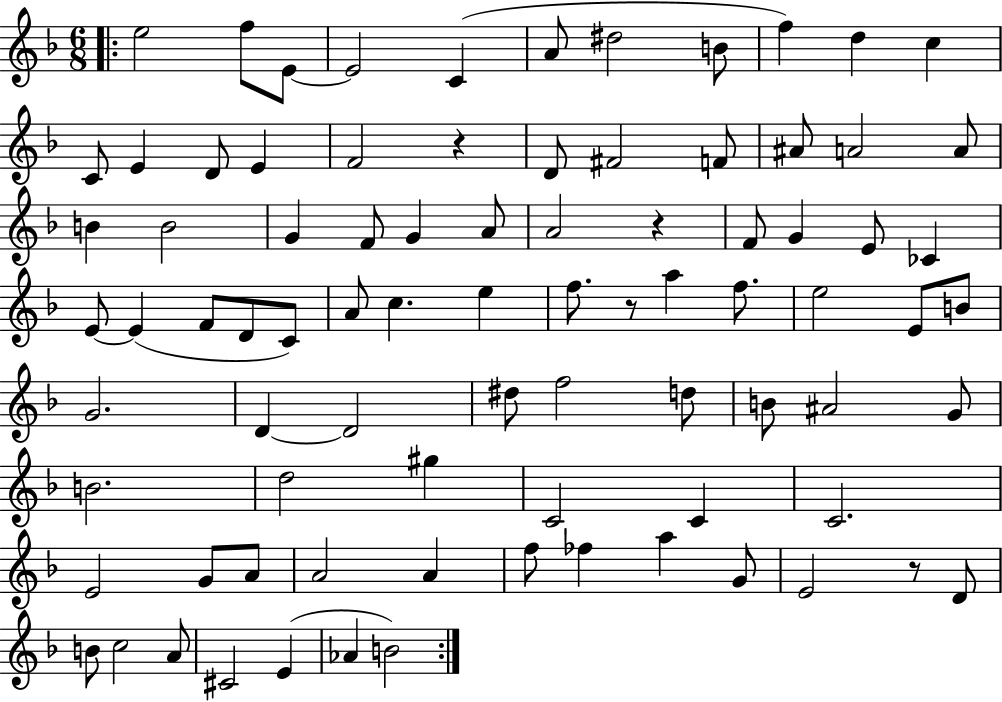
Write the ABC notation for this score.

X:1
T:
M:6/8
L:1/8
K:F
|: e4 f E- | E4 (C2 | A ^d4 =B | f2) d2 c2 |
C E2 D E2 | F4 z2 | D ^F4 =F | ^A =A4 =A |
=B2 =B4 | G2 F G2 A | A4 z2 | F G2 E _C2 |
E- (E2 F D C) | A c3 e2 | f3/2 z a2 f3/2 | e4 E =B |
G6 | D2- D4 | ^d f4 =d | =B ^A4 G |
=B6 | d4 ^g2 | C4 C2 | C6 |
E4 G A | A4 A2 | f _f2 a2 G | E4 z D |
=B c4 A | ^C4 (E2 | _A2 =B4) :|